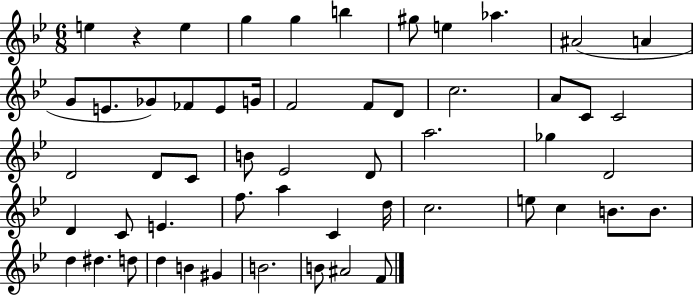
E5/q R/q E5/q G5/q G5/q B5/q G#5/e E5/q Ab5/q. A#4/h A4/q G4/e E4/e. Gb4/e Fb4/e E4/e G4/s F4/h F4/e D4/e C5/h. A4/e C4/e C4/h D4/h D4/e C4/e B4/e Eb4/h D4/e A5/h. Gb5/q D4/h D4/q C4/e E4/q. F5/e. A5/q C4/q D5/s C5/h. E5/e C5/q B4/e. B4/e. D5/q D#5/q. D5/e D5/q B4/q G#4/q B4/h. B4/e A#4/h F4/e